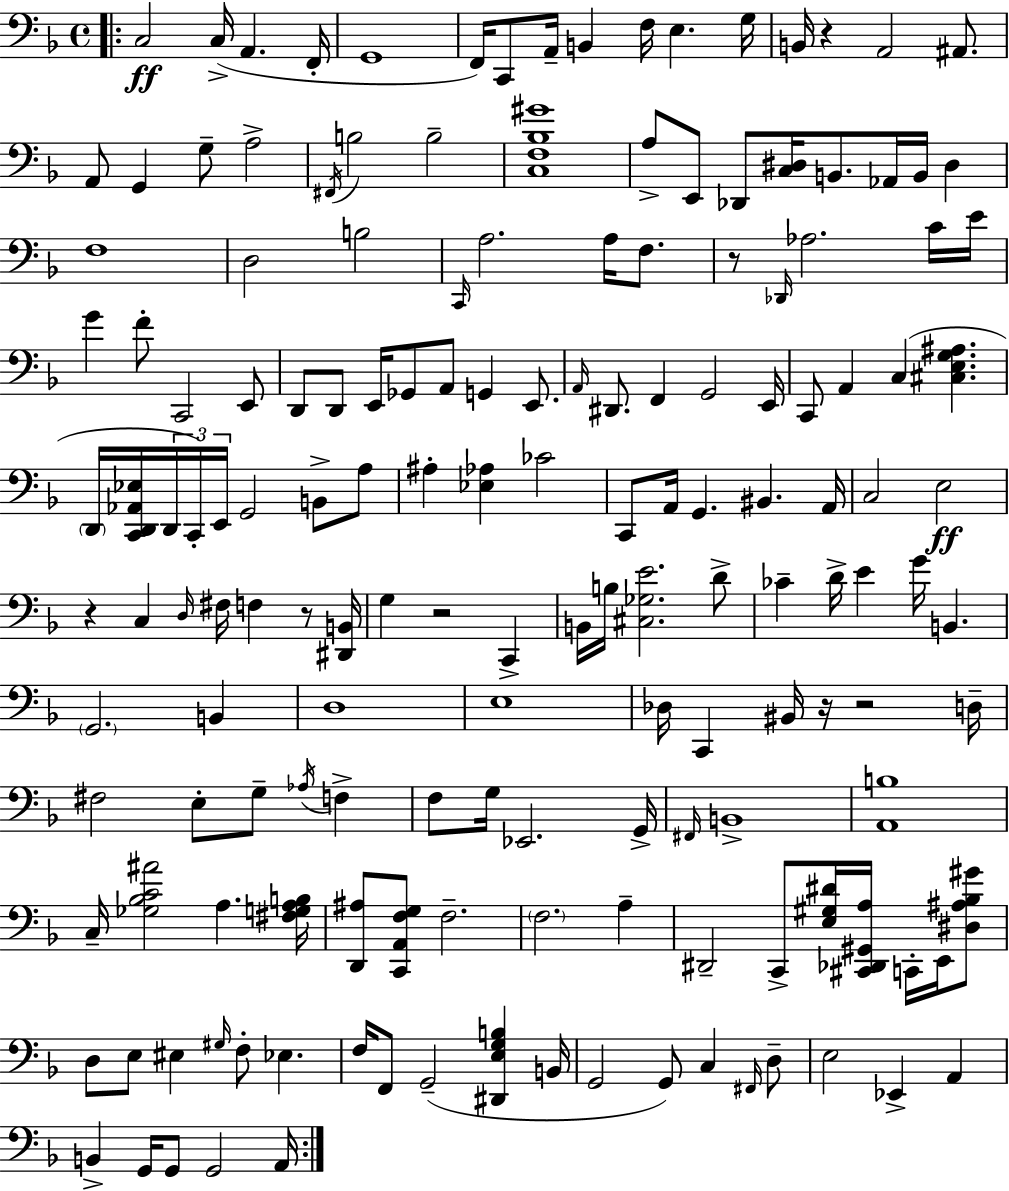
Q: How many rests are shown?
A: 7